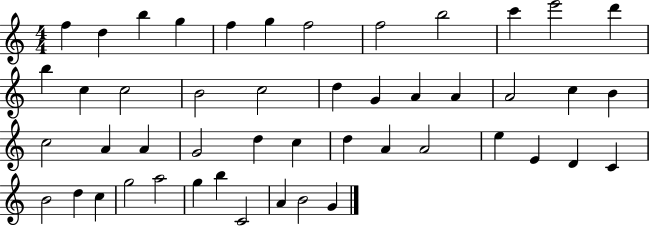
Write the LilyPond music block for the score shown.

{
  \clef treble
  \numericTimeSignature
  \time 4/4
  \key c \major
  f''4 d''4 b''4 g''4 | f''4 g''4 f''2 | f''2 b''2 | c'''4 e'''2 d'''4 | \break b''4 c''4 c''2 | b'2 c''2 | d''4 g'4 a'4 a'4 | a'2 c''4 b'4 | \break c''2 a'4 a'4 | g'2 d''4 c''4 | d''4 a'4 a'2 | e''4 e'4 d'4 c'4 | \break b'2 d''4 c''4 | g''2 a''2 | g''4 b''4 c'2 | a'4 b'2 g'4 | \break \bar "|."
}